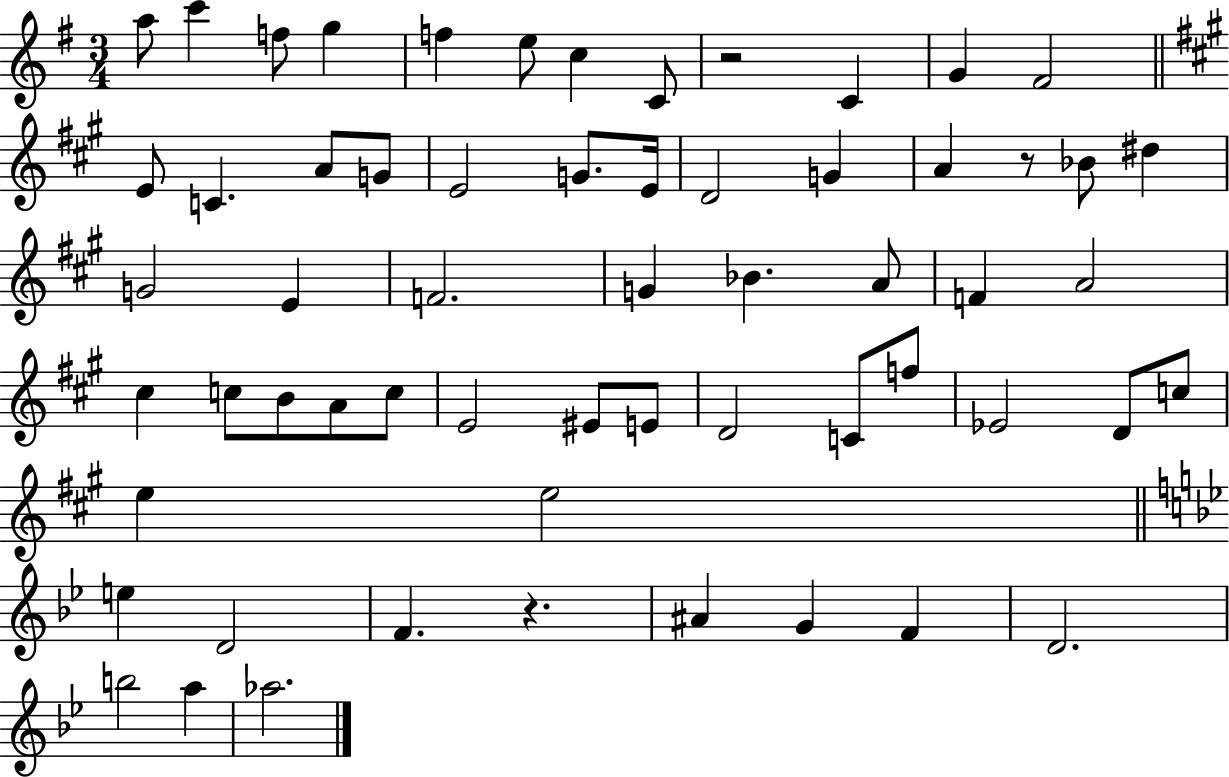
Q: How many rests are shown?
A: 3